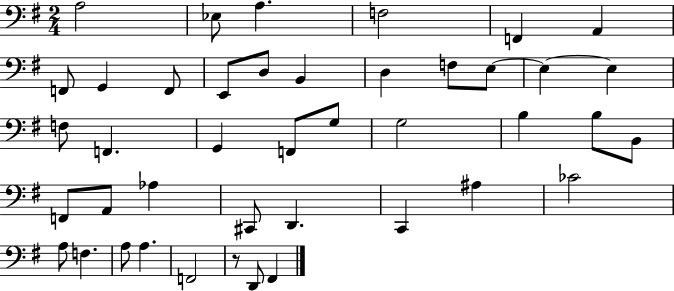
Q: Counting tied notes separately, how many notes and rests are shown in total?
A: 42